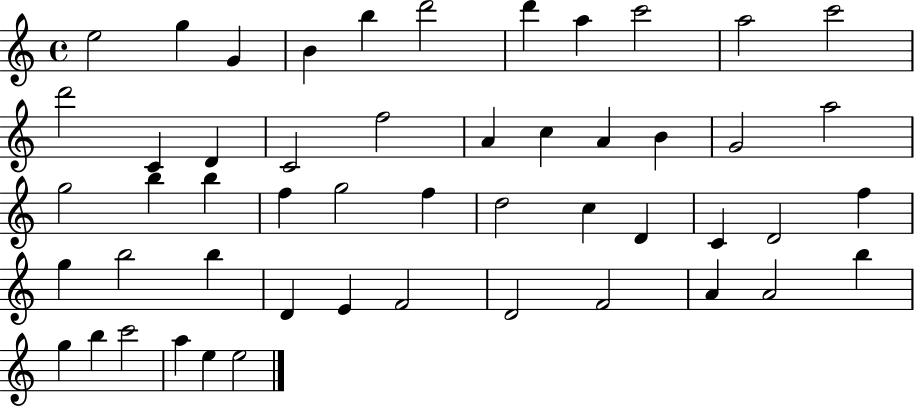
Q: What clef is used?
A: treble